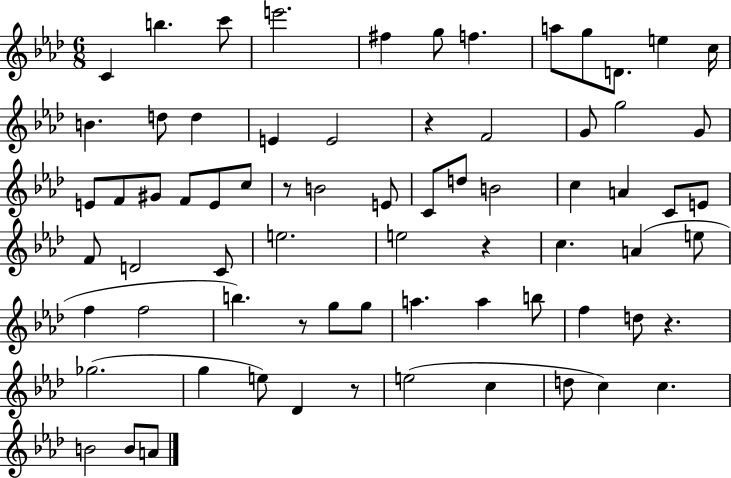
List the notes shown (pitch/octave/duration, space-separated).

C4/q B5/q. C6/e E6/h. F#5/q G5/e F5/q. A5/e G5/e D4/e. E5/q C5/s B4/q. D5/e D5/q E4/q E4/h R/q F4/h G4/e G5/h G4/e E4/e F4/e G#4/e F4/e E4/e C5/e R/e B4/h E4/e C4/e D5/e B4/h C5/q A4/q C4/e E4/e F4/e D4/h C4/e E5/h. E5/h R/q C5/q. A4/q E5/e F5/q F5/h B5/q. R/e G5/e G5/e A5/q. A5/q B5/e F5/q D5/e R/q. Gb5/h. G5/q E5/e Db4/q R/e E5/h C5/q D5/e C5/q C5/q. B4/h B4/e A4/e